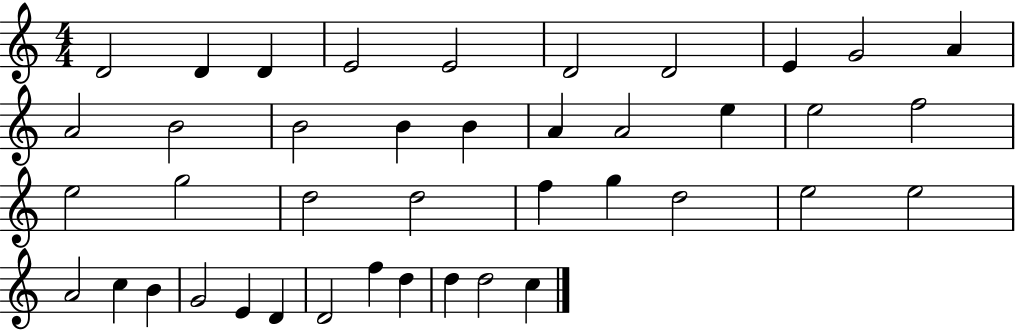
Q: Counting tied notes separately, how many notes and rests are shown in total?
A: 41